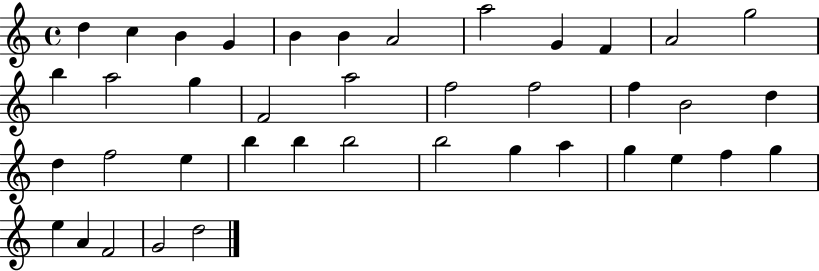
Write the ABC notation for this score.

X:1
T:
M:C
L:1/8
K:C
d2 c2 B2 G2 | B2 B2 A4 | a4 G2 F2 | A4 g4 |
b2 a4 g2 | F4 a4 | f4 f4 | f2 B4 d2 |
d2 f4 e2 | b2 b2 b4 | b4 g2 a2 | g2 e2 f2 g2 |
e2 A2 F4 | G4 d4 |]